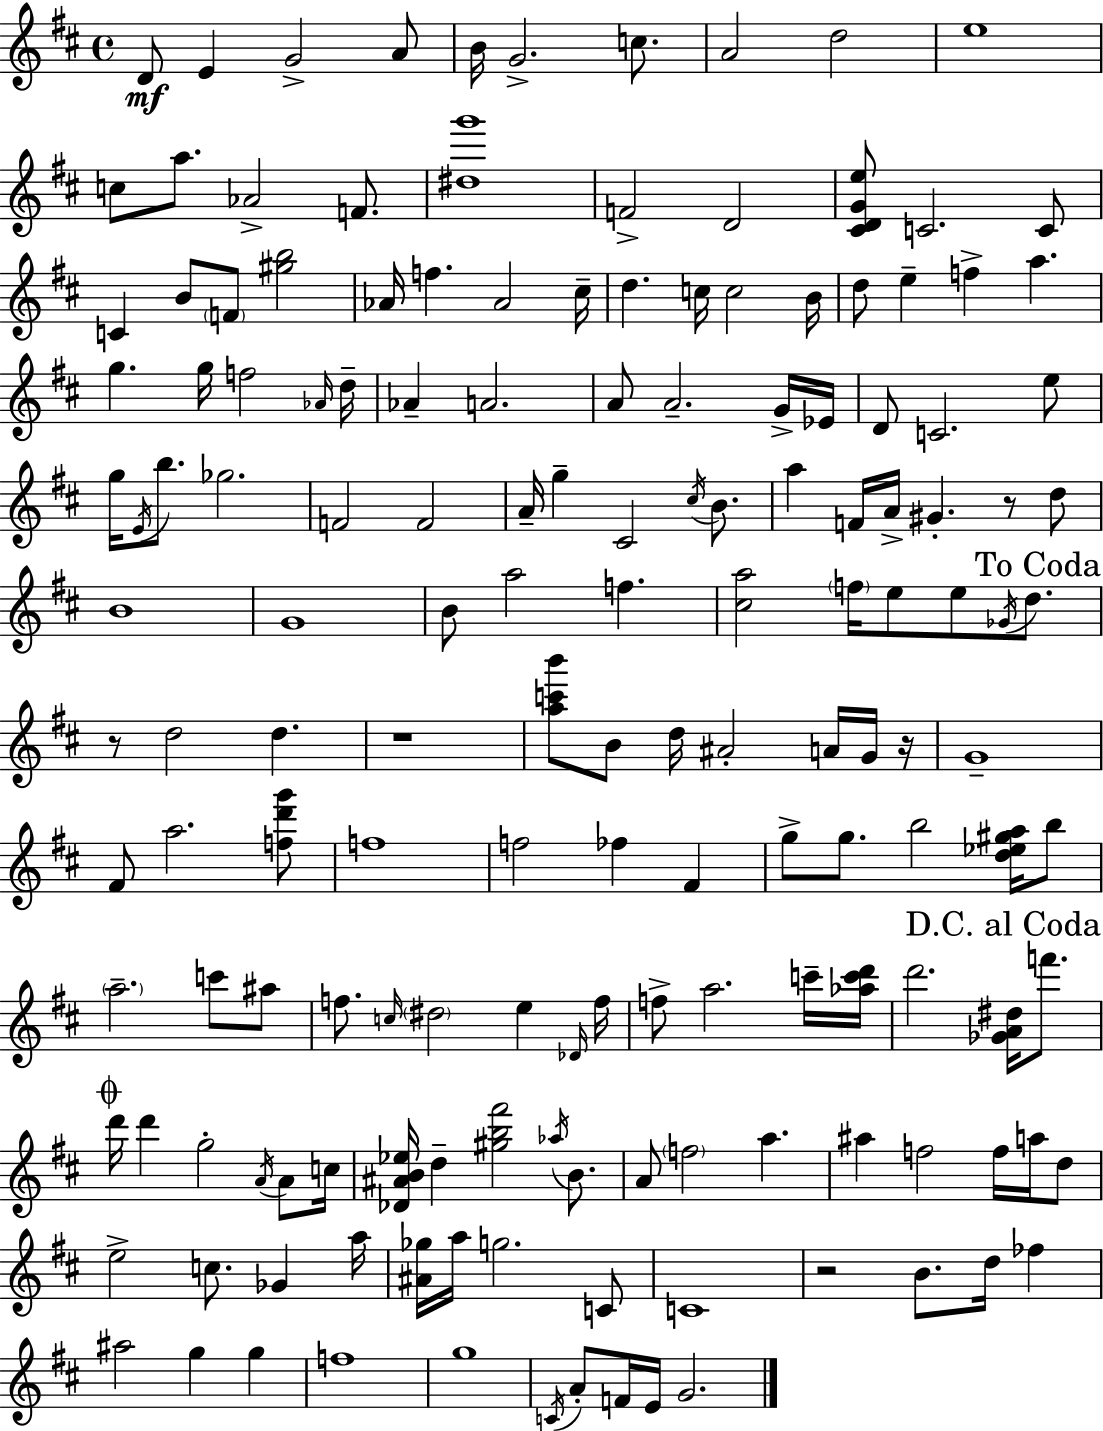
D4/e E4/q G4/h A4/e B4/s G4/h. C5/e. A4/h D5/h E5/w C5/e A5/e. Ab4/h F4/e. [D#5,G6]/w F4/h D4/h [C#4,D4,G4,E5]/e C4/h. C4/e C4/q B4/e F4/e [G#5,B5]/h Ab4/s F5/q. Ab4/h C#5/s D5/q. C5/s C5/h B4/s D5/e E5/q F5/q A5/q. G5/q. G5/s F5/h {Ab4/s} D5/s Ab4/q A4/h. A4/e A4/h. G4/s Eb4/s D4/e C4/h. E5/e G5/s {E4/s} B5/e. Gb5/h. F4/h F4/h A4/s G5/q C#4/h {C#5/s} B4/e. A5/q F4/s A4/s G#4/q. R/e D5/e B4/w G4/w B4/e A5/h F5/q. [C#5,A5]/h F5/s E5/e E5/e {Gb4/s} D5/e. R/e D5/h D5/q. R/w [A5,C6,B6]/e B4/e D5/s A#4/h A4/s G4/s R/s G4/w F#4/e A5/h. [F5,D6,G6]/e F5/w F5/h Fb5/q F#4/q G5/e G5/e. B5/h [D5,Eb5,G#5,A5]/s B5/e A5/h. C6/e A#5/e F5/e. {C5/s} D#5/h E5/q {Db4/s} F5/s F5/e A5/h. C6/s [Ab5,C6,D6]/s D6/h. [Gb4,A4,D#5]/s F6/e. D6/s D6/q G5/h {A4/s} A4/e C5/s [Db4,A#4,B4,Eb5]/s D5/q [G#5,B5,F#6]/h {Ab5/s} B4/e. A4/e F5/h A5/q. A#5/q F5/h F5/s A5/s D5/e E5/h C5/e. Gb4/q A5/s [A#4,Gb5]/s A5/s G5/h. C4/e C4/w R/h B4/e. D5/s Fb5/q A#5/h G5/q G5/q F5/w G5/w {C4/s} A4/e F4/s E4/s G4/h.